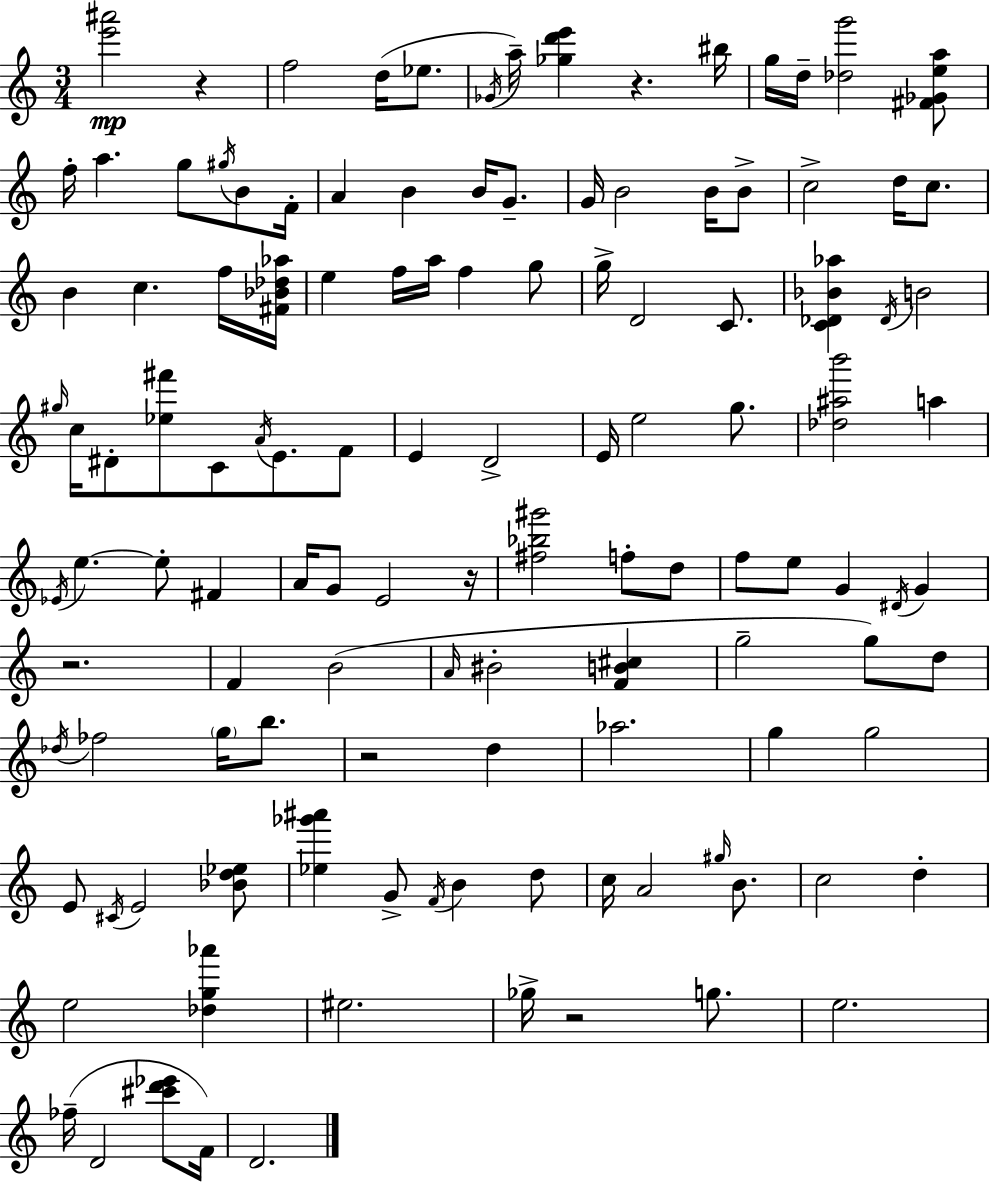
{
  \clef treble
  \numericTimeSignature
  \time 3/4
  \key c \major
  <e''' ais'''>2\mp r4 | f''2 d''16( ees''8. | \acciaccatura { ges'16 }) a''16-- <ges'' d''' e'''>4 r4. bis''16 | g''16 d''16-- <des'' g'''>2 <fis' ges' e'' a''>8 | \break f''16-. a''4. g''8 \acciaccatura { gis''16 } b'8 f'16-. | a'4 b'4 b'16 g'8.-- | g'16 b'2 b'16 b'8-> | c''2-> d''16 c''8. | \break b'4 c''4. f''16 <fis' bes' des'' aes''>16 | e''4 f''16 a''16 f''4 g''8 | g''16-> d'2 c'8. | <c' des' bes' aes''>4 \acciaccatura { des'16 } b'2 | \break \grace { gis''16 } c''16 dis'8-. <ees'' fis'''>8 c'8 \acciaccatura { a'16 } e'8. f'8 | e'4 d'2-> | e'16 e''2 g''8. | <des'' ais'' b'''>2 a''4 | \break \acciaccatura { ees'16 } e''4.~ e''8-. fis'4 | a'16 g'8 e'2 r16 | <fis'' bes'' gis'''>2 f''8-. d''8 | f''8 e''8 g'4 \acciaccatura { dis'16 } g'4 | \break r2. | f'4 b'2( | \grace { a'16 } bis'2-. <f' b' cis''>4 | g''2-- g''8) d''8 | \break \acciaccatura { des''16 } fes''2 \parenthesize g''16 b''8. | r2 d''4 | aes''2. | g''4 g''2 | \break e'8 \acciaccatura { cis'16 } e'2 <bes' d'' ees''>8 | <ees'' ges''' ais'''>4 g'8-> \acciaccatura { f'16 } b'4 d''8 | c''16 a'2 \grace { gis''16 } b'8. | c''2 d''4-. | \break e''2 <des'' g'' aes'''>4 | eis''2. | ges''16-> r2 g''8. | e''2. | \break fes''16--( d'2 <cis''' d''' ees'''>8 f'16) | d'2. | \bar "|."
}